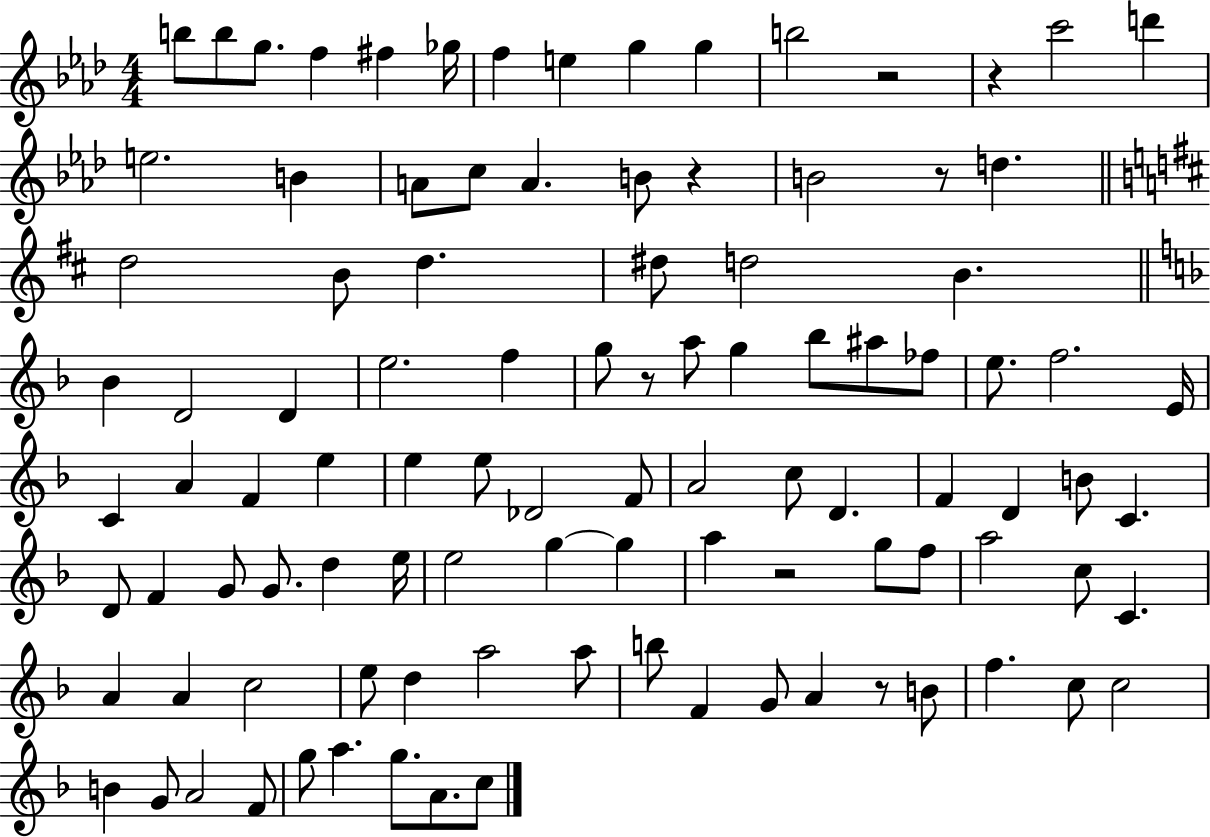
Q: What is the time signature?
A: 4/4